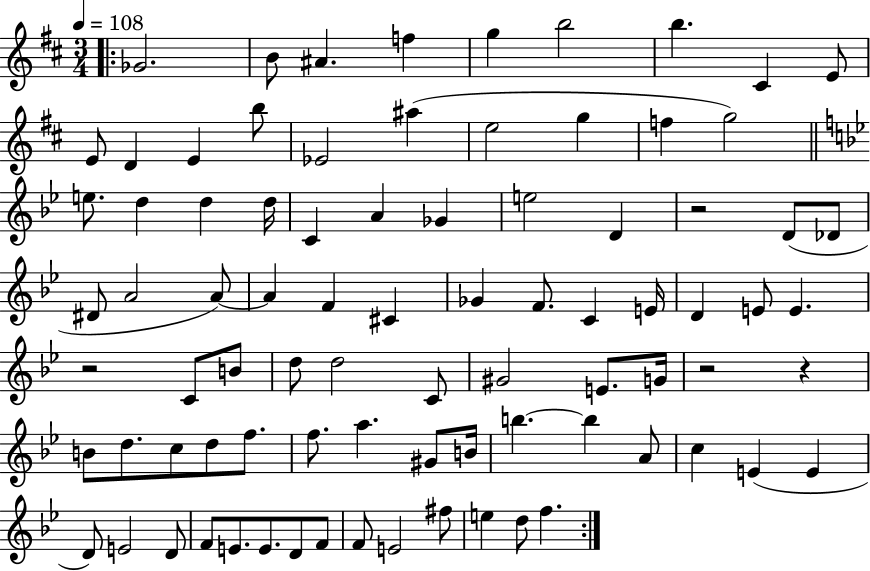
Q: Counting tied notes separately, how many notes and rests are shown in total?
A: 84